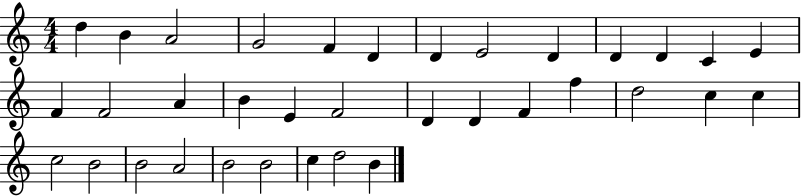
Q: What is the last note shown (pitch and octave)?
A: B4